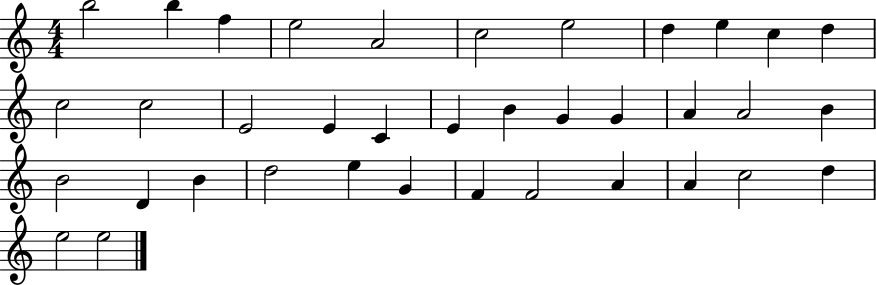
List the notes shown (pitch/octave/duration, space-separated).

B5/h B5/q F5/q E5/h A4/h C5/h E5/h D5/q E5/q C5/q D5/q C5/h C5/h E4/h E4/q C4/q E4/q B4/q G4/q G4/q A4/q A4/h B4/q B4/h D4/q B4/q D5/h E5/q G4/q F4/q F4/h A4/q A4/q C5/h D5/q E5/h E5/h